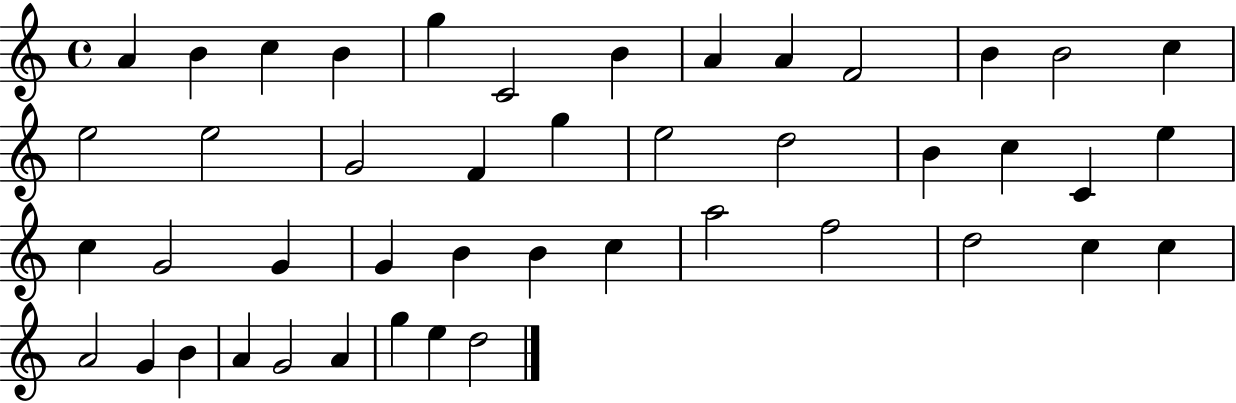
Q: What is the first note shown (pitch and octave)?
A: A4